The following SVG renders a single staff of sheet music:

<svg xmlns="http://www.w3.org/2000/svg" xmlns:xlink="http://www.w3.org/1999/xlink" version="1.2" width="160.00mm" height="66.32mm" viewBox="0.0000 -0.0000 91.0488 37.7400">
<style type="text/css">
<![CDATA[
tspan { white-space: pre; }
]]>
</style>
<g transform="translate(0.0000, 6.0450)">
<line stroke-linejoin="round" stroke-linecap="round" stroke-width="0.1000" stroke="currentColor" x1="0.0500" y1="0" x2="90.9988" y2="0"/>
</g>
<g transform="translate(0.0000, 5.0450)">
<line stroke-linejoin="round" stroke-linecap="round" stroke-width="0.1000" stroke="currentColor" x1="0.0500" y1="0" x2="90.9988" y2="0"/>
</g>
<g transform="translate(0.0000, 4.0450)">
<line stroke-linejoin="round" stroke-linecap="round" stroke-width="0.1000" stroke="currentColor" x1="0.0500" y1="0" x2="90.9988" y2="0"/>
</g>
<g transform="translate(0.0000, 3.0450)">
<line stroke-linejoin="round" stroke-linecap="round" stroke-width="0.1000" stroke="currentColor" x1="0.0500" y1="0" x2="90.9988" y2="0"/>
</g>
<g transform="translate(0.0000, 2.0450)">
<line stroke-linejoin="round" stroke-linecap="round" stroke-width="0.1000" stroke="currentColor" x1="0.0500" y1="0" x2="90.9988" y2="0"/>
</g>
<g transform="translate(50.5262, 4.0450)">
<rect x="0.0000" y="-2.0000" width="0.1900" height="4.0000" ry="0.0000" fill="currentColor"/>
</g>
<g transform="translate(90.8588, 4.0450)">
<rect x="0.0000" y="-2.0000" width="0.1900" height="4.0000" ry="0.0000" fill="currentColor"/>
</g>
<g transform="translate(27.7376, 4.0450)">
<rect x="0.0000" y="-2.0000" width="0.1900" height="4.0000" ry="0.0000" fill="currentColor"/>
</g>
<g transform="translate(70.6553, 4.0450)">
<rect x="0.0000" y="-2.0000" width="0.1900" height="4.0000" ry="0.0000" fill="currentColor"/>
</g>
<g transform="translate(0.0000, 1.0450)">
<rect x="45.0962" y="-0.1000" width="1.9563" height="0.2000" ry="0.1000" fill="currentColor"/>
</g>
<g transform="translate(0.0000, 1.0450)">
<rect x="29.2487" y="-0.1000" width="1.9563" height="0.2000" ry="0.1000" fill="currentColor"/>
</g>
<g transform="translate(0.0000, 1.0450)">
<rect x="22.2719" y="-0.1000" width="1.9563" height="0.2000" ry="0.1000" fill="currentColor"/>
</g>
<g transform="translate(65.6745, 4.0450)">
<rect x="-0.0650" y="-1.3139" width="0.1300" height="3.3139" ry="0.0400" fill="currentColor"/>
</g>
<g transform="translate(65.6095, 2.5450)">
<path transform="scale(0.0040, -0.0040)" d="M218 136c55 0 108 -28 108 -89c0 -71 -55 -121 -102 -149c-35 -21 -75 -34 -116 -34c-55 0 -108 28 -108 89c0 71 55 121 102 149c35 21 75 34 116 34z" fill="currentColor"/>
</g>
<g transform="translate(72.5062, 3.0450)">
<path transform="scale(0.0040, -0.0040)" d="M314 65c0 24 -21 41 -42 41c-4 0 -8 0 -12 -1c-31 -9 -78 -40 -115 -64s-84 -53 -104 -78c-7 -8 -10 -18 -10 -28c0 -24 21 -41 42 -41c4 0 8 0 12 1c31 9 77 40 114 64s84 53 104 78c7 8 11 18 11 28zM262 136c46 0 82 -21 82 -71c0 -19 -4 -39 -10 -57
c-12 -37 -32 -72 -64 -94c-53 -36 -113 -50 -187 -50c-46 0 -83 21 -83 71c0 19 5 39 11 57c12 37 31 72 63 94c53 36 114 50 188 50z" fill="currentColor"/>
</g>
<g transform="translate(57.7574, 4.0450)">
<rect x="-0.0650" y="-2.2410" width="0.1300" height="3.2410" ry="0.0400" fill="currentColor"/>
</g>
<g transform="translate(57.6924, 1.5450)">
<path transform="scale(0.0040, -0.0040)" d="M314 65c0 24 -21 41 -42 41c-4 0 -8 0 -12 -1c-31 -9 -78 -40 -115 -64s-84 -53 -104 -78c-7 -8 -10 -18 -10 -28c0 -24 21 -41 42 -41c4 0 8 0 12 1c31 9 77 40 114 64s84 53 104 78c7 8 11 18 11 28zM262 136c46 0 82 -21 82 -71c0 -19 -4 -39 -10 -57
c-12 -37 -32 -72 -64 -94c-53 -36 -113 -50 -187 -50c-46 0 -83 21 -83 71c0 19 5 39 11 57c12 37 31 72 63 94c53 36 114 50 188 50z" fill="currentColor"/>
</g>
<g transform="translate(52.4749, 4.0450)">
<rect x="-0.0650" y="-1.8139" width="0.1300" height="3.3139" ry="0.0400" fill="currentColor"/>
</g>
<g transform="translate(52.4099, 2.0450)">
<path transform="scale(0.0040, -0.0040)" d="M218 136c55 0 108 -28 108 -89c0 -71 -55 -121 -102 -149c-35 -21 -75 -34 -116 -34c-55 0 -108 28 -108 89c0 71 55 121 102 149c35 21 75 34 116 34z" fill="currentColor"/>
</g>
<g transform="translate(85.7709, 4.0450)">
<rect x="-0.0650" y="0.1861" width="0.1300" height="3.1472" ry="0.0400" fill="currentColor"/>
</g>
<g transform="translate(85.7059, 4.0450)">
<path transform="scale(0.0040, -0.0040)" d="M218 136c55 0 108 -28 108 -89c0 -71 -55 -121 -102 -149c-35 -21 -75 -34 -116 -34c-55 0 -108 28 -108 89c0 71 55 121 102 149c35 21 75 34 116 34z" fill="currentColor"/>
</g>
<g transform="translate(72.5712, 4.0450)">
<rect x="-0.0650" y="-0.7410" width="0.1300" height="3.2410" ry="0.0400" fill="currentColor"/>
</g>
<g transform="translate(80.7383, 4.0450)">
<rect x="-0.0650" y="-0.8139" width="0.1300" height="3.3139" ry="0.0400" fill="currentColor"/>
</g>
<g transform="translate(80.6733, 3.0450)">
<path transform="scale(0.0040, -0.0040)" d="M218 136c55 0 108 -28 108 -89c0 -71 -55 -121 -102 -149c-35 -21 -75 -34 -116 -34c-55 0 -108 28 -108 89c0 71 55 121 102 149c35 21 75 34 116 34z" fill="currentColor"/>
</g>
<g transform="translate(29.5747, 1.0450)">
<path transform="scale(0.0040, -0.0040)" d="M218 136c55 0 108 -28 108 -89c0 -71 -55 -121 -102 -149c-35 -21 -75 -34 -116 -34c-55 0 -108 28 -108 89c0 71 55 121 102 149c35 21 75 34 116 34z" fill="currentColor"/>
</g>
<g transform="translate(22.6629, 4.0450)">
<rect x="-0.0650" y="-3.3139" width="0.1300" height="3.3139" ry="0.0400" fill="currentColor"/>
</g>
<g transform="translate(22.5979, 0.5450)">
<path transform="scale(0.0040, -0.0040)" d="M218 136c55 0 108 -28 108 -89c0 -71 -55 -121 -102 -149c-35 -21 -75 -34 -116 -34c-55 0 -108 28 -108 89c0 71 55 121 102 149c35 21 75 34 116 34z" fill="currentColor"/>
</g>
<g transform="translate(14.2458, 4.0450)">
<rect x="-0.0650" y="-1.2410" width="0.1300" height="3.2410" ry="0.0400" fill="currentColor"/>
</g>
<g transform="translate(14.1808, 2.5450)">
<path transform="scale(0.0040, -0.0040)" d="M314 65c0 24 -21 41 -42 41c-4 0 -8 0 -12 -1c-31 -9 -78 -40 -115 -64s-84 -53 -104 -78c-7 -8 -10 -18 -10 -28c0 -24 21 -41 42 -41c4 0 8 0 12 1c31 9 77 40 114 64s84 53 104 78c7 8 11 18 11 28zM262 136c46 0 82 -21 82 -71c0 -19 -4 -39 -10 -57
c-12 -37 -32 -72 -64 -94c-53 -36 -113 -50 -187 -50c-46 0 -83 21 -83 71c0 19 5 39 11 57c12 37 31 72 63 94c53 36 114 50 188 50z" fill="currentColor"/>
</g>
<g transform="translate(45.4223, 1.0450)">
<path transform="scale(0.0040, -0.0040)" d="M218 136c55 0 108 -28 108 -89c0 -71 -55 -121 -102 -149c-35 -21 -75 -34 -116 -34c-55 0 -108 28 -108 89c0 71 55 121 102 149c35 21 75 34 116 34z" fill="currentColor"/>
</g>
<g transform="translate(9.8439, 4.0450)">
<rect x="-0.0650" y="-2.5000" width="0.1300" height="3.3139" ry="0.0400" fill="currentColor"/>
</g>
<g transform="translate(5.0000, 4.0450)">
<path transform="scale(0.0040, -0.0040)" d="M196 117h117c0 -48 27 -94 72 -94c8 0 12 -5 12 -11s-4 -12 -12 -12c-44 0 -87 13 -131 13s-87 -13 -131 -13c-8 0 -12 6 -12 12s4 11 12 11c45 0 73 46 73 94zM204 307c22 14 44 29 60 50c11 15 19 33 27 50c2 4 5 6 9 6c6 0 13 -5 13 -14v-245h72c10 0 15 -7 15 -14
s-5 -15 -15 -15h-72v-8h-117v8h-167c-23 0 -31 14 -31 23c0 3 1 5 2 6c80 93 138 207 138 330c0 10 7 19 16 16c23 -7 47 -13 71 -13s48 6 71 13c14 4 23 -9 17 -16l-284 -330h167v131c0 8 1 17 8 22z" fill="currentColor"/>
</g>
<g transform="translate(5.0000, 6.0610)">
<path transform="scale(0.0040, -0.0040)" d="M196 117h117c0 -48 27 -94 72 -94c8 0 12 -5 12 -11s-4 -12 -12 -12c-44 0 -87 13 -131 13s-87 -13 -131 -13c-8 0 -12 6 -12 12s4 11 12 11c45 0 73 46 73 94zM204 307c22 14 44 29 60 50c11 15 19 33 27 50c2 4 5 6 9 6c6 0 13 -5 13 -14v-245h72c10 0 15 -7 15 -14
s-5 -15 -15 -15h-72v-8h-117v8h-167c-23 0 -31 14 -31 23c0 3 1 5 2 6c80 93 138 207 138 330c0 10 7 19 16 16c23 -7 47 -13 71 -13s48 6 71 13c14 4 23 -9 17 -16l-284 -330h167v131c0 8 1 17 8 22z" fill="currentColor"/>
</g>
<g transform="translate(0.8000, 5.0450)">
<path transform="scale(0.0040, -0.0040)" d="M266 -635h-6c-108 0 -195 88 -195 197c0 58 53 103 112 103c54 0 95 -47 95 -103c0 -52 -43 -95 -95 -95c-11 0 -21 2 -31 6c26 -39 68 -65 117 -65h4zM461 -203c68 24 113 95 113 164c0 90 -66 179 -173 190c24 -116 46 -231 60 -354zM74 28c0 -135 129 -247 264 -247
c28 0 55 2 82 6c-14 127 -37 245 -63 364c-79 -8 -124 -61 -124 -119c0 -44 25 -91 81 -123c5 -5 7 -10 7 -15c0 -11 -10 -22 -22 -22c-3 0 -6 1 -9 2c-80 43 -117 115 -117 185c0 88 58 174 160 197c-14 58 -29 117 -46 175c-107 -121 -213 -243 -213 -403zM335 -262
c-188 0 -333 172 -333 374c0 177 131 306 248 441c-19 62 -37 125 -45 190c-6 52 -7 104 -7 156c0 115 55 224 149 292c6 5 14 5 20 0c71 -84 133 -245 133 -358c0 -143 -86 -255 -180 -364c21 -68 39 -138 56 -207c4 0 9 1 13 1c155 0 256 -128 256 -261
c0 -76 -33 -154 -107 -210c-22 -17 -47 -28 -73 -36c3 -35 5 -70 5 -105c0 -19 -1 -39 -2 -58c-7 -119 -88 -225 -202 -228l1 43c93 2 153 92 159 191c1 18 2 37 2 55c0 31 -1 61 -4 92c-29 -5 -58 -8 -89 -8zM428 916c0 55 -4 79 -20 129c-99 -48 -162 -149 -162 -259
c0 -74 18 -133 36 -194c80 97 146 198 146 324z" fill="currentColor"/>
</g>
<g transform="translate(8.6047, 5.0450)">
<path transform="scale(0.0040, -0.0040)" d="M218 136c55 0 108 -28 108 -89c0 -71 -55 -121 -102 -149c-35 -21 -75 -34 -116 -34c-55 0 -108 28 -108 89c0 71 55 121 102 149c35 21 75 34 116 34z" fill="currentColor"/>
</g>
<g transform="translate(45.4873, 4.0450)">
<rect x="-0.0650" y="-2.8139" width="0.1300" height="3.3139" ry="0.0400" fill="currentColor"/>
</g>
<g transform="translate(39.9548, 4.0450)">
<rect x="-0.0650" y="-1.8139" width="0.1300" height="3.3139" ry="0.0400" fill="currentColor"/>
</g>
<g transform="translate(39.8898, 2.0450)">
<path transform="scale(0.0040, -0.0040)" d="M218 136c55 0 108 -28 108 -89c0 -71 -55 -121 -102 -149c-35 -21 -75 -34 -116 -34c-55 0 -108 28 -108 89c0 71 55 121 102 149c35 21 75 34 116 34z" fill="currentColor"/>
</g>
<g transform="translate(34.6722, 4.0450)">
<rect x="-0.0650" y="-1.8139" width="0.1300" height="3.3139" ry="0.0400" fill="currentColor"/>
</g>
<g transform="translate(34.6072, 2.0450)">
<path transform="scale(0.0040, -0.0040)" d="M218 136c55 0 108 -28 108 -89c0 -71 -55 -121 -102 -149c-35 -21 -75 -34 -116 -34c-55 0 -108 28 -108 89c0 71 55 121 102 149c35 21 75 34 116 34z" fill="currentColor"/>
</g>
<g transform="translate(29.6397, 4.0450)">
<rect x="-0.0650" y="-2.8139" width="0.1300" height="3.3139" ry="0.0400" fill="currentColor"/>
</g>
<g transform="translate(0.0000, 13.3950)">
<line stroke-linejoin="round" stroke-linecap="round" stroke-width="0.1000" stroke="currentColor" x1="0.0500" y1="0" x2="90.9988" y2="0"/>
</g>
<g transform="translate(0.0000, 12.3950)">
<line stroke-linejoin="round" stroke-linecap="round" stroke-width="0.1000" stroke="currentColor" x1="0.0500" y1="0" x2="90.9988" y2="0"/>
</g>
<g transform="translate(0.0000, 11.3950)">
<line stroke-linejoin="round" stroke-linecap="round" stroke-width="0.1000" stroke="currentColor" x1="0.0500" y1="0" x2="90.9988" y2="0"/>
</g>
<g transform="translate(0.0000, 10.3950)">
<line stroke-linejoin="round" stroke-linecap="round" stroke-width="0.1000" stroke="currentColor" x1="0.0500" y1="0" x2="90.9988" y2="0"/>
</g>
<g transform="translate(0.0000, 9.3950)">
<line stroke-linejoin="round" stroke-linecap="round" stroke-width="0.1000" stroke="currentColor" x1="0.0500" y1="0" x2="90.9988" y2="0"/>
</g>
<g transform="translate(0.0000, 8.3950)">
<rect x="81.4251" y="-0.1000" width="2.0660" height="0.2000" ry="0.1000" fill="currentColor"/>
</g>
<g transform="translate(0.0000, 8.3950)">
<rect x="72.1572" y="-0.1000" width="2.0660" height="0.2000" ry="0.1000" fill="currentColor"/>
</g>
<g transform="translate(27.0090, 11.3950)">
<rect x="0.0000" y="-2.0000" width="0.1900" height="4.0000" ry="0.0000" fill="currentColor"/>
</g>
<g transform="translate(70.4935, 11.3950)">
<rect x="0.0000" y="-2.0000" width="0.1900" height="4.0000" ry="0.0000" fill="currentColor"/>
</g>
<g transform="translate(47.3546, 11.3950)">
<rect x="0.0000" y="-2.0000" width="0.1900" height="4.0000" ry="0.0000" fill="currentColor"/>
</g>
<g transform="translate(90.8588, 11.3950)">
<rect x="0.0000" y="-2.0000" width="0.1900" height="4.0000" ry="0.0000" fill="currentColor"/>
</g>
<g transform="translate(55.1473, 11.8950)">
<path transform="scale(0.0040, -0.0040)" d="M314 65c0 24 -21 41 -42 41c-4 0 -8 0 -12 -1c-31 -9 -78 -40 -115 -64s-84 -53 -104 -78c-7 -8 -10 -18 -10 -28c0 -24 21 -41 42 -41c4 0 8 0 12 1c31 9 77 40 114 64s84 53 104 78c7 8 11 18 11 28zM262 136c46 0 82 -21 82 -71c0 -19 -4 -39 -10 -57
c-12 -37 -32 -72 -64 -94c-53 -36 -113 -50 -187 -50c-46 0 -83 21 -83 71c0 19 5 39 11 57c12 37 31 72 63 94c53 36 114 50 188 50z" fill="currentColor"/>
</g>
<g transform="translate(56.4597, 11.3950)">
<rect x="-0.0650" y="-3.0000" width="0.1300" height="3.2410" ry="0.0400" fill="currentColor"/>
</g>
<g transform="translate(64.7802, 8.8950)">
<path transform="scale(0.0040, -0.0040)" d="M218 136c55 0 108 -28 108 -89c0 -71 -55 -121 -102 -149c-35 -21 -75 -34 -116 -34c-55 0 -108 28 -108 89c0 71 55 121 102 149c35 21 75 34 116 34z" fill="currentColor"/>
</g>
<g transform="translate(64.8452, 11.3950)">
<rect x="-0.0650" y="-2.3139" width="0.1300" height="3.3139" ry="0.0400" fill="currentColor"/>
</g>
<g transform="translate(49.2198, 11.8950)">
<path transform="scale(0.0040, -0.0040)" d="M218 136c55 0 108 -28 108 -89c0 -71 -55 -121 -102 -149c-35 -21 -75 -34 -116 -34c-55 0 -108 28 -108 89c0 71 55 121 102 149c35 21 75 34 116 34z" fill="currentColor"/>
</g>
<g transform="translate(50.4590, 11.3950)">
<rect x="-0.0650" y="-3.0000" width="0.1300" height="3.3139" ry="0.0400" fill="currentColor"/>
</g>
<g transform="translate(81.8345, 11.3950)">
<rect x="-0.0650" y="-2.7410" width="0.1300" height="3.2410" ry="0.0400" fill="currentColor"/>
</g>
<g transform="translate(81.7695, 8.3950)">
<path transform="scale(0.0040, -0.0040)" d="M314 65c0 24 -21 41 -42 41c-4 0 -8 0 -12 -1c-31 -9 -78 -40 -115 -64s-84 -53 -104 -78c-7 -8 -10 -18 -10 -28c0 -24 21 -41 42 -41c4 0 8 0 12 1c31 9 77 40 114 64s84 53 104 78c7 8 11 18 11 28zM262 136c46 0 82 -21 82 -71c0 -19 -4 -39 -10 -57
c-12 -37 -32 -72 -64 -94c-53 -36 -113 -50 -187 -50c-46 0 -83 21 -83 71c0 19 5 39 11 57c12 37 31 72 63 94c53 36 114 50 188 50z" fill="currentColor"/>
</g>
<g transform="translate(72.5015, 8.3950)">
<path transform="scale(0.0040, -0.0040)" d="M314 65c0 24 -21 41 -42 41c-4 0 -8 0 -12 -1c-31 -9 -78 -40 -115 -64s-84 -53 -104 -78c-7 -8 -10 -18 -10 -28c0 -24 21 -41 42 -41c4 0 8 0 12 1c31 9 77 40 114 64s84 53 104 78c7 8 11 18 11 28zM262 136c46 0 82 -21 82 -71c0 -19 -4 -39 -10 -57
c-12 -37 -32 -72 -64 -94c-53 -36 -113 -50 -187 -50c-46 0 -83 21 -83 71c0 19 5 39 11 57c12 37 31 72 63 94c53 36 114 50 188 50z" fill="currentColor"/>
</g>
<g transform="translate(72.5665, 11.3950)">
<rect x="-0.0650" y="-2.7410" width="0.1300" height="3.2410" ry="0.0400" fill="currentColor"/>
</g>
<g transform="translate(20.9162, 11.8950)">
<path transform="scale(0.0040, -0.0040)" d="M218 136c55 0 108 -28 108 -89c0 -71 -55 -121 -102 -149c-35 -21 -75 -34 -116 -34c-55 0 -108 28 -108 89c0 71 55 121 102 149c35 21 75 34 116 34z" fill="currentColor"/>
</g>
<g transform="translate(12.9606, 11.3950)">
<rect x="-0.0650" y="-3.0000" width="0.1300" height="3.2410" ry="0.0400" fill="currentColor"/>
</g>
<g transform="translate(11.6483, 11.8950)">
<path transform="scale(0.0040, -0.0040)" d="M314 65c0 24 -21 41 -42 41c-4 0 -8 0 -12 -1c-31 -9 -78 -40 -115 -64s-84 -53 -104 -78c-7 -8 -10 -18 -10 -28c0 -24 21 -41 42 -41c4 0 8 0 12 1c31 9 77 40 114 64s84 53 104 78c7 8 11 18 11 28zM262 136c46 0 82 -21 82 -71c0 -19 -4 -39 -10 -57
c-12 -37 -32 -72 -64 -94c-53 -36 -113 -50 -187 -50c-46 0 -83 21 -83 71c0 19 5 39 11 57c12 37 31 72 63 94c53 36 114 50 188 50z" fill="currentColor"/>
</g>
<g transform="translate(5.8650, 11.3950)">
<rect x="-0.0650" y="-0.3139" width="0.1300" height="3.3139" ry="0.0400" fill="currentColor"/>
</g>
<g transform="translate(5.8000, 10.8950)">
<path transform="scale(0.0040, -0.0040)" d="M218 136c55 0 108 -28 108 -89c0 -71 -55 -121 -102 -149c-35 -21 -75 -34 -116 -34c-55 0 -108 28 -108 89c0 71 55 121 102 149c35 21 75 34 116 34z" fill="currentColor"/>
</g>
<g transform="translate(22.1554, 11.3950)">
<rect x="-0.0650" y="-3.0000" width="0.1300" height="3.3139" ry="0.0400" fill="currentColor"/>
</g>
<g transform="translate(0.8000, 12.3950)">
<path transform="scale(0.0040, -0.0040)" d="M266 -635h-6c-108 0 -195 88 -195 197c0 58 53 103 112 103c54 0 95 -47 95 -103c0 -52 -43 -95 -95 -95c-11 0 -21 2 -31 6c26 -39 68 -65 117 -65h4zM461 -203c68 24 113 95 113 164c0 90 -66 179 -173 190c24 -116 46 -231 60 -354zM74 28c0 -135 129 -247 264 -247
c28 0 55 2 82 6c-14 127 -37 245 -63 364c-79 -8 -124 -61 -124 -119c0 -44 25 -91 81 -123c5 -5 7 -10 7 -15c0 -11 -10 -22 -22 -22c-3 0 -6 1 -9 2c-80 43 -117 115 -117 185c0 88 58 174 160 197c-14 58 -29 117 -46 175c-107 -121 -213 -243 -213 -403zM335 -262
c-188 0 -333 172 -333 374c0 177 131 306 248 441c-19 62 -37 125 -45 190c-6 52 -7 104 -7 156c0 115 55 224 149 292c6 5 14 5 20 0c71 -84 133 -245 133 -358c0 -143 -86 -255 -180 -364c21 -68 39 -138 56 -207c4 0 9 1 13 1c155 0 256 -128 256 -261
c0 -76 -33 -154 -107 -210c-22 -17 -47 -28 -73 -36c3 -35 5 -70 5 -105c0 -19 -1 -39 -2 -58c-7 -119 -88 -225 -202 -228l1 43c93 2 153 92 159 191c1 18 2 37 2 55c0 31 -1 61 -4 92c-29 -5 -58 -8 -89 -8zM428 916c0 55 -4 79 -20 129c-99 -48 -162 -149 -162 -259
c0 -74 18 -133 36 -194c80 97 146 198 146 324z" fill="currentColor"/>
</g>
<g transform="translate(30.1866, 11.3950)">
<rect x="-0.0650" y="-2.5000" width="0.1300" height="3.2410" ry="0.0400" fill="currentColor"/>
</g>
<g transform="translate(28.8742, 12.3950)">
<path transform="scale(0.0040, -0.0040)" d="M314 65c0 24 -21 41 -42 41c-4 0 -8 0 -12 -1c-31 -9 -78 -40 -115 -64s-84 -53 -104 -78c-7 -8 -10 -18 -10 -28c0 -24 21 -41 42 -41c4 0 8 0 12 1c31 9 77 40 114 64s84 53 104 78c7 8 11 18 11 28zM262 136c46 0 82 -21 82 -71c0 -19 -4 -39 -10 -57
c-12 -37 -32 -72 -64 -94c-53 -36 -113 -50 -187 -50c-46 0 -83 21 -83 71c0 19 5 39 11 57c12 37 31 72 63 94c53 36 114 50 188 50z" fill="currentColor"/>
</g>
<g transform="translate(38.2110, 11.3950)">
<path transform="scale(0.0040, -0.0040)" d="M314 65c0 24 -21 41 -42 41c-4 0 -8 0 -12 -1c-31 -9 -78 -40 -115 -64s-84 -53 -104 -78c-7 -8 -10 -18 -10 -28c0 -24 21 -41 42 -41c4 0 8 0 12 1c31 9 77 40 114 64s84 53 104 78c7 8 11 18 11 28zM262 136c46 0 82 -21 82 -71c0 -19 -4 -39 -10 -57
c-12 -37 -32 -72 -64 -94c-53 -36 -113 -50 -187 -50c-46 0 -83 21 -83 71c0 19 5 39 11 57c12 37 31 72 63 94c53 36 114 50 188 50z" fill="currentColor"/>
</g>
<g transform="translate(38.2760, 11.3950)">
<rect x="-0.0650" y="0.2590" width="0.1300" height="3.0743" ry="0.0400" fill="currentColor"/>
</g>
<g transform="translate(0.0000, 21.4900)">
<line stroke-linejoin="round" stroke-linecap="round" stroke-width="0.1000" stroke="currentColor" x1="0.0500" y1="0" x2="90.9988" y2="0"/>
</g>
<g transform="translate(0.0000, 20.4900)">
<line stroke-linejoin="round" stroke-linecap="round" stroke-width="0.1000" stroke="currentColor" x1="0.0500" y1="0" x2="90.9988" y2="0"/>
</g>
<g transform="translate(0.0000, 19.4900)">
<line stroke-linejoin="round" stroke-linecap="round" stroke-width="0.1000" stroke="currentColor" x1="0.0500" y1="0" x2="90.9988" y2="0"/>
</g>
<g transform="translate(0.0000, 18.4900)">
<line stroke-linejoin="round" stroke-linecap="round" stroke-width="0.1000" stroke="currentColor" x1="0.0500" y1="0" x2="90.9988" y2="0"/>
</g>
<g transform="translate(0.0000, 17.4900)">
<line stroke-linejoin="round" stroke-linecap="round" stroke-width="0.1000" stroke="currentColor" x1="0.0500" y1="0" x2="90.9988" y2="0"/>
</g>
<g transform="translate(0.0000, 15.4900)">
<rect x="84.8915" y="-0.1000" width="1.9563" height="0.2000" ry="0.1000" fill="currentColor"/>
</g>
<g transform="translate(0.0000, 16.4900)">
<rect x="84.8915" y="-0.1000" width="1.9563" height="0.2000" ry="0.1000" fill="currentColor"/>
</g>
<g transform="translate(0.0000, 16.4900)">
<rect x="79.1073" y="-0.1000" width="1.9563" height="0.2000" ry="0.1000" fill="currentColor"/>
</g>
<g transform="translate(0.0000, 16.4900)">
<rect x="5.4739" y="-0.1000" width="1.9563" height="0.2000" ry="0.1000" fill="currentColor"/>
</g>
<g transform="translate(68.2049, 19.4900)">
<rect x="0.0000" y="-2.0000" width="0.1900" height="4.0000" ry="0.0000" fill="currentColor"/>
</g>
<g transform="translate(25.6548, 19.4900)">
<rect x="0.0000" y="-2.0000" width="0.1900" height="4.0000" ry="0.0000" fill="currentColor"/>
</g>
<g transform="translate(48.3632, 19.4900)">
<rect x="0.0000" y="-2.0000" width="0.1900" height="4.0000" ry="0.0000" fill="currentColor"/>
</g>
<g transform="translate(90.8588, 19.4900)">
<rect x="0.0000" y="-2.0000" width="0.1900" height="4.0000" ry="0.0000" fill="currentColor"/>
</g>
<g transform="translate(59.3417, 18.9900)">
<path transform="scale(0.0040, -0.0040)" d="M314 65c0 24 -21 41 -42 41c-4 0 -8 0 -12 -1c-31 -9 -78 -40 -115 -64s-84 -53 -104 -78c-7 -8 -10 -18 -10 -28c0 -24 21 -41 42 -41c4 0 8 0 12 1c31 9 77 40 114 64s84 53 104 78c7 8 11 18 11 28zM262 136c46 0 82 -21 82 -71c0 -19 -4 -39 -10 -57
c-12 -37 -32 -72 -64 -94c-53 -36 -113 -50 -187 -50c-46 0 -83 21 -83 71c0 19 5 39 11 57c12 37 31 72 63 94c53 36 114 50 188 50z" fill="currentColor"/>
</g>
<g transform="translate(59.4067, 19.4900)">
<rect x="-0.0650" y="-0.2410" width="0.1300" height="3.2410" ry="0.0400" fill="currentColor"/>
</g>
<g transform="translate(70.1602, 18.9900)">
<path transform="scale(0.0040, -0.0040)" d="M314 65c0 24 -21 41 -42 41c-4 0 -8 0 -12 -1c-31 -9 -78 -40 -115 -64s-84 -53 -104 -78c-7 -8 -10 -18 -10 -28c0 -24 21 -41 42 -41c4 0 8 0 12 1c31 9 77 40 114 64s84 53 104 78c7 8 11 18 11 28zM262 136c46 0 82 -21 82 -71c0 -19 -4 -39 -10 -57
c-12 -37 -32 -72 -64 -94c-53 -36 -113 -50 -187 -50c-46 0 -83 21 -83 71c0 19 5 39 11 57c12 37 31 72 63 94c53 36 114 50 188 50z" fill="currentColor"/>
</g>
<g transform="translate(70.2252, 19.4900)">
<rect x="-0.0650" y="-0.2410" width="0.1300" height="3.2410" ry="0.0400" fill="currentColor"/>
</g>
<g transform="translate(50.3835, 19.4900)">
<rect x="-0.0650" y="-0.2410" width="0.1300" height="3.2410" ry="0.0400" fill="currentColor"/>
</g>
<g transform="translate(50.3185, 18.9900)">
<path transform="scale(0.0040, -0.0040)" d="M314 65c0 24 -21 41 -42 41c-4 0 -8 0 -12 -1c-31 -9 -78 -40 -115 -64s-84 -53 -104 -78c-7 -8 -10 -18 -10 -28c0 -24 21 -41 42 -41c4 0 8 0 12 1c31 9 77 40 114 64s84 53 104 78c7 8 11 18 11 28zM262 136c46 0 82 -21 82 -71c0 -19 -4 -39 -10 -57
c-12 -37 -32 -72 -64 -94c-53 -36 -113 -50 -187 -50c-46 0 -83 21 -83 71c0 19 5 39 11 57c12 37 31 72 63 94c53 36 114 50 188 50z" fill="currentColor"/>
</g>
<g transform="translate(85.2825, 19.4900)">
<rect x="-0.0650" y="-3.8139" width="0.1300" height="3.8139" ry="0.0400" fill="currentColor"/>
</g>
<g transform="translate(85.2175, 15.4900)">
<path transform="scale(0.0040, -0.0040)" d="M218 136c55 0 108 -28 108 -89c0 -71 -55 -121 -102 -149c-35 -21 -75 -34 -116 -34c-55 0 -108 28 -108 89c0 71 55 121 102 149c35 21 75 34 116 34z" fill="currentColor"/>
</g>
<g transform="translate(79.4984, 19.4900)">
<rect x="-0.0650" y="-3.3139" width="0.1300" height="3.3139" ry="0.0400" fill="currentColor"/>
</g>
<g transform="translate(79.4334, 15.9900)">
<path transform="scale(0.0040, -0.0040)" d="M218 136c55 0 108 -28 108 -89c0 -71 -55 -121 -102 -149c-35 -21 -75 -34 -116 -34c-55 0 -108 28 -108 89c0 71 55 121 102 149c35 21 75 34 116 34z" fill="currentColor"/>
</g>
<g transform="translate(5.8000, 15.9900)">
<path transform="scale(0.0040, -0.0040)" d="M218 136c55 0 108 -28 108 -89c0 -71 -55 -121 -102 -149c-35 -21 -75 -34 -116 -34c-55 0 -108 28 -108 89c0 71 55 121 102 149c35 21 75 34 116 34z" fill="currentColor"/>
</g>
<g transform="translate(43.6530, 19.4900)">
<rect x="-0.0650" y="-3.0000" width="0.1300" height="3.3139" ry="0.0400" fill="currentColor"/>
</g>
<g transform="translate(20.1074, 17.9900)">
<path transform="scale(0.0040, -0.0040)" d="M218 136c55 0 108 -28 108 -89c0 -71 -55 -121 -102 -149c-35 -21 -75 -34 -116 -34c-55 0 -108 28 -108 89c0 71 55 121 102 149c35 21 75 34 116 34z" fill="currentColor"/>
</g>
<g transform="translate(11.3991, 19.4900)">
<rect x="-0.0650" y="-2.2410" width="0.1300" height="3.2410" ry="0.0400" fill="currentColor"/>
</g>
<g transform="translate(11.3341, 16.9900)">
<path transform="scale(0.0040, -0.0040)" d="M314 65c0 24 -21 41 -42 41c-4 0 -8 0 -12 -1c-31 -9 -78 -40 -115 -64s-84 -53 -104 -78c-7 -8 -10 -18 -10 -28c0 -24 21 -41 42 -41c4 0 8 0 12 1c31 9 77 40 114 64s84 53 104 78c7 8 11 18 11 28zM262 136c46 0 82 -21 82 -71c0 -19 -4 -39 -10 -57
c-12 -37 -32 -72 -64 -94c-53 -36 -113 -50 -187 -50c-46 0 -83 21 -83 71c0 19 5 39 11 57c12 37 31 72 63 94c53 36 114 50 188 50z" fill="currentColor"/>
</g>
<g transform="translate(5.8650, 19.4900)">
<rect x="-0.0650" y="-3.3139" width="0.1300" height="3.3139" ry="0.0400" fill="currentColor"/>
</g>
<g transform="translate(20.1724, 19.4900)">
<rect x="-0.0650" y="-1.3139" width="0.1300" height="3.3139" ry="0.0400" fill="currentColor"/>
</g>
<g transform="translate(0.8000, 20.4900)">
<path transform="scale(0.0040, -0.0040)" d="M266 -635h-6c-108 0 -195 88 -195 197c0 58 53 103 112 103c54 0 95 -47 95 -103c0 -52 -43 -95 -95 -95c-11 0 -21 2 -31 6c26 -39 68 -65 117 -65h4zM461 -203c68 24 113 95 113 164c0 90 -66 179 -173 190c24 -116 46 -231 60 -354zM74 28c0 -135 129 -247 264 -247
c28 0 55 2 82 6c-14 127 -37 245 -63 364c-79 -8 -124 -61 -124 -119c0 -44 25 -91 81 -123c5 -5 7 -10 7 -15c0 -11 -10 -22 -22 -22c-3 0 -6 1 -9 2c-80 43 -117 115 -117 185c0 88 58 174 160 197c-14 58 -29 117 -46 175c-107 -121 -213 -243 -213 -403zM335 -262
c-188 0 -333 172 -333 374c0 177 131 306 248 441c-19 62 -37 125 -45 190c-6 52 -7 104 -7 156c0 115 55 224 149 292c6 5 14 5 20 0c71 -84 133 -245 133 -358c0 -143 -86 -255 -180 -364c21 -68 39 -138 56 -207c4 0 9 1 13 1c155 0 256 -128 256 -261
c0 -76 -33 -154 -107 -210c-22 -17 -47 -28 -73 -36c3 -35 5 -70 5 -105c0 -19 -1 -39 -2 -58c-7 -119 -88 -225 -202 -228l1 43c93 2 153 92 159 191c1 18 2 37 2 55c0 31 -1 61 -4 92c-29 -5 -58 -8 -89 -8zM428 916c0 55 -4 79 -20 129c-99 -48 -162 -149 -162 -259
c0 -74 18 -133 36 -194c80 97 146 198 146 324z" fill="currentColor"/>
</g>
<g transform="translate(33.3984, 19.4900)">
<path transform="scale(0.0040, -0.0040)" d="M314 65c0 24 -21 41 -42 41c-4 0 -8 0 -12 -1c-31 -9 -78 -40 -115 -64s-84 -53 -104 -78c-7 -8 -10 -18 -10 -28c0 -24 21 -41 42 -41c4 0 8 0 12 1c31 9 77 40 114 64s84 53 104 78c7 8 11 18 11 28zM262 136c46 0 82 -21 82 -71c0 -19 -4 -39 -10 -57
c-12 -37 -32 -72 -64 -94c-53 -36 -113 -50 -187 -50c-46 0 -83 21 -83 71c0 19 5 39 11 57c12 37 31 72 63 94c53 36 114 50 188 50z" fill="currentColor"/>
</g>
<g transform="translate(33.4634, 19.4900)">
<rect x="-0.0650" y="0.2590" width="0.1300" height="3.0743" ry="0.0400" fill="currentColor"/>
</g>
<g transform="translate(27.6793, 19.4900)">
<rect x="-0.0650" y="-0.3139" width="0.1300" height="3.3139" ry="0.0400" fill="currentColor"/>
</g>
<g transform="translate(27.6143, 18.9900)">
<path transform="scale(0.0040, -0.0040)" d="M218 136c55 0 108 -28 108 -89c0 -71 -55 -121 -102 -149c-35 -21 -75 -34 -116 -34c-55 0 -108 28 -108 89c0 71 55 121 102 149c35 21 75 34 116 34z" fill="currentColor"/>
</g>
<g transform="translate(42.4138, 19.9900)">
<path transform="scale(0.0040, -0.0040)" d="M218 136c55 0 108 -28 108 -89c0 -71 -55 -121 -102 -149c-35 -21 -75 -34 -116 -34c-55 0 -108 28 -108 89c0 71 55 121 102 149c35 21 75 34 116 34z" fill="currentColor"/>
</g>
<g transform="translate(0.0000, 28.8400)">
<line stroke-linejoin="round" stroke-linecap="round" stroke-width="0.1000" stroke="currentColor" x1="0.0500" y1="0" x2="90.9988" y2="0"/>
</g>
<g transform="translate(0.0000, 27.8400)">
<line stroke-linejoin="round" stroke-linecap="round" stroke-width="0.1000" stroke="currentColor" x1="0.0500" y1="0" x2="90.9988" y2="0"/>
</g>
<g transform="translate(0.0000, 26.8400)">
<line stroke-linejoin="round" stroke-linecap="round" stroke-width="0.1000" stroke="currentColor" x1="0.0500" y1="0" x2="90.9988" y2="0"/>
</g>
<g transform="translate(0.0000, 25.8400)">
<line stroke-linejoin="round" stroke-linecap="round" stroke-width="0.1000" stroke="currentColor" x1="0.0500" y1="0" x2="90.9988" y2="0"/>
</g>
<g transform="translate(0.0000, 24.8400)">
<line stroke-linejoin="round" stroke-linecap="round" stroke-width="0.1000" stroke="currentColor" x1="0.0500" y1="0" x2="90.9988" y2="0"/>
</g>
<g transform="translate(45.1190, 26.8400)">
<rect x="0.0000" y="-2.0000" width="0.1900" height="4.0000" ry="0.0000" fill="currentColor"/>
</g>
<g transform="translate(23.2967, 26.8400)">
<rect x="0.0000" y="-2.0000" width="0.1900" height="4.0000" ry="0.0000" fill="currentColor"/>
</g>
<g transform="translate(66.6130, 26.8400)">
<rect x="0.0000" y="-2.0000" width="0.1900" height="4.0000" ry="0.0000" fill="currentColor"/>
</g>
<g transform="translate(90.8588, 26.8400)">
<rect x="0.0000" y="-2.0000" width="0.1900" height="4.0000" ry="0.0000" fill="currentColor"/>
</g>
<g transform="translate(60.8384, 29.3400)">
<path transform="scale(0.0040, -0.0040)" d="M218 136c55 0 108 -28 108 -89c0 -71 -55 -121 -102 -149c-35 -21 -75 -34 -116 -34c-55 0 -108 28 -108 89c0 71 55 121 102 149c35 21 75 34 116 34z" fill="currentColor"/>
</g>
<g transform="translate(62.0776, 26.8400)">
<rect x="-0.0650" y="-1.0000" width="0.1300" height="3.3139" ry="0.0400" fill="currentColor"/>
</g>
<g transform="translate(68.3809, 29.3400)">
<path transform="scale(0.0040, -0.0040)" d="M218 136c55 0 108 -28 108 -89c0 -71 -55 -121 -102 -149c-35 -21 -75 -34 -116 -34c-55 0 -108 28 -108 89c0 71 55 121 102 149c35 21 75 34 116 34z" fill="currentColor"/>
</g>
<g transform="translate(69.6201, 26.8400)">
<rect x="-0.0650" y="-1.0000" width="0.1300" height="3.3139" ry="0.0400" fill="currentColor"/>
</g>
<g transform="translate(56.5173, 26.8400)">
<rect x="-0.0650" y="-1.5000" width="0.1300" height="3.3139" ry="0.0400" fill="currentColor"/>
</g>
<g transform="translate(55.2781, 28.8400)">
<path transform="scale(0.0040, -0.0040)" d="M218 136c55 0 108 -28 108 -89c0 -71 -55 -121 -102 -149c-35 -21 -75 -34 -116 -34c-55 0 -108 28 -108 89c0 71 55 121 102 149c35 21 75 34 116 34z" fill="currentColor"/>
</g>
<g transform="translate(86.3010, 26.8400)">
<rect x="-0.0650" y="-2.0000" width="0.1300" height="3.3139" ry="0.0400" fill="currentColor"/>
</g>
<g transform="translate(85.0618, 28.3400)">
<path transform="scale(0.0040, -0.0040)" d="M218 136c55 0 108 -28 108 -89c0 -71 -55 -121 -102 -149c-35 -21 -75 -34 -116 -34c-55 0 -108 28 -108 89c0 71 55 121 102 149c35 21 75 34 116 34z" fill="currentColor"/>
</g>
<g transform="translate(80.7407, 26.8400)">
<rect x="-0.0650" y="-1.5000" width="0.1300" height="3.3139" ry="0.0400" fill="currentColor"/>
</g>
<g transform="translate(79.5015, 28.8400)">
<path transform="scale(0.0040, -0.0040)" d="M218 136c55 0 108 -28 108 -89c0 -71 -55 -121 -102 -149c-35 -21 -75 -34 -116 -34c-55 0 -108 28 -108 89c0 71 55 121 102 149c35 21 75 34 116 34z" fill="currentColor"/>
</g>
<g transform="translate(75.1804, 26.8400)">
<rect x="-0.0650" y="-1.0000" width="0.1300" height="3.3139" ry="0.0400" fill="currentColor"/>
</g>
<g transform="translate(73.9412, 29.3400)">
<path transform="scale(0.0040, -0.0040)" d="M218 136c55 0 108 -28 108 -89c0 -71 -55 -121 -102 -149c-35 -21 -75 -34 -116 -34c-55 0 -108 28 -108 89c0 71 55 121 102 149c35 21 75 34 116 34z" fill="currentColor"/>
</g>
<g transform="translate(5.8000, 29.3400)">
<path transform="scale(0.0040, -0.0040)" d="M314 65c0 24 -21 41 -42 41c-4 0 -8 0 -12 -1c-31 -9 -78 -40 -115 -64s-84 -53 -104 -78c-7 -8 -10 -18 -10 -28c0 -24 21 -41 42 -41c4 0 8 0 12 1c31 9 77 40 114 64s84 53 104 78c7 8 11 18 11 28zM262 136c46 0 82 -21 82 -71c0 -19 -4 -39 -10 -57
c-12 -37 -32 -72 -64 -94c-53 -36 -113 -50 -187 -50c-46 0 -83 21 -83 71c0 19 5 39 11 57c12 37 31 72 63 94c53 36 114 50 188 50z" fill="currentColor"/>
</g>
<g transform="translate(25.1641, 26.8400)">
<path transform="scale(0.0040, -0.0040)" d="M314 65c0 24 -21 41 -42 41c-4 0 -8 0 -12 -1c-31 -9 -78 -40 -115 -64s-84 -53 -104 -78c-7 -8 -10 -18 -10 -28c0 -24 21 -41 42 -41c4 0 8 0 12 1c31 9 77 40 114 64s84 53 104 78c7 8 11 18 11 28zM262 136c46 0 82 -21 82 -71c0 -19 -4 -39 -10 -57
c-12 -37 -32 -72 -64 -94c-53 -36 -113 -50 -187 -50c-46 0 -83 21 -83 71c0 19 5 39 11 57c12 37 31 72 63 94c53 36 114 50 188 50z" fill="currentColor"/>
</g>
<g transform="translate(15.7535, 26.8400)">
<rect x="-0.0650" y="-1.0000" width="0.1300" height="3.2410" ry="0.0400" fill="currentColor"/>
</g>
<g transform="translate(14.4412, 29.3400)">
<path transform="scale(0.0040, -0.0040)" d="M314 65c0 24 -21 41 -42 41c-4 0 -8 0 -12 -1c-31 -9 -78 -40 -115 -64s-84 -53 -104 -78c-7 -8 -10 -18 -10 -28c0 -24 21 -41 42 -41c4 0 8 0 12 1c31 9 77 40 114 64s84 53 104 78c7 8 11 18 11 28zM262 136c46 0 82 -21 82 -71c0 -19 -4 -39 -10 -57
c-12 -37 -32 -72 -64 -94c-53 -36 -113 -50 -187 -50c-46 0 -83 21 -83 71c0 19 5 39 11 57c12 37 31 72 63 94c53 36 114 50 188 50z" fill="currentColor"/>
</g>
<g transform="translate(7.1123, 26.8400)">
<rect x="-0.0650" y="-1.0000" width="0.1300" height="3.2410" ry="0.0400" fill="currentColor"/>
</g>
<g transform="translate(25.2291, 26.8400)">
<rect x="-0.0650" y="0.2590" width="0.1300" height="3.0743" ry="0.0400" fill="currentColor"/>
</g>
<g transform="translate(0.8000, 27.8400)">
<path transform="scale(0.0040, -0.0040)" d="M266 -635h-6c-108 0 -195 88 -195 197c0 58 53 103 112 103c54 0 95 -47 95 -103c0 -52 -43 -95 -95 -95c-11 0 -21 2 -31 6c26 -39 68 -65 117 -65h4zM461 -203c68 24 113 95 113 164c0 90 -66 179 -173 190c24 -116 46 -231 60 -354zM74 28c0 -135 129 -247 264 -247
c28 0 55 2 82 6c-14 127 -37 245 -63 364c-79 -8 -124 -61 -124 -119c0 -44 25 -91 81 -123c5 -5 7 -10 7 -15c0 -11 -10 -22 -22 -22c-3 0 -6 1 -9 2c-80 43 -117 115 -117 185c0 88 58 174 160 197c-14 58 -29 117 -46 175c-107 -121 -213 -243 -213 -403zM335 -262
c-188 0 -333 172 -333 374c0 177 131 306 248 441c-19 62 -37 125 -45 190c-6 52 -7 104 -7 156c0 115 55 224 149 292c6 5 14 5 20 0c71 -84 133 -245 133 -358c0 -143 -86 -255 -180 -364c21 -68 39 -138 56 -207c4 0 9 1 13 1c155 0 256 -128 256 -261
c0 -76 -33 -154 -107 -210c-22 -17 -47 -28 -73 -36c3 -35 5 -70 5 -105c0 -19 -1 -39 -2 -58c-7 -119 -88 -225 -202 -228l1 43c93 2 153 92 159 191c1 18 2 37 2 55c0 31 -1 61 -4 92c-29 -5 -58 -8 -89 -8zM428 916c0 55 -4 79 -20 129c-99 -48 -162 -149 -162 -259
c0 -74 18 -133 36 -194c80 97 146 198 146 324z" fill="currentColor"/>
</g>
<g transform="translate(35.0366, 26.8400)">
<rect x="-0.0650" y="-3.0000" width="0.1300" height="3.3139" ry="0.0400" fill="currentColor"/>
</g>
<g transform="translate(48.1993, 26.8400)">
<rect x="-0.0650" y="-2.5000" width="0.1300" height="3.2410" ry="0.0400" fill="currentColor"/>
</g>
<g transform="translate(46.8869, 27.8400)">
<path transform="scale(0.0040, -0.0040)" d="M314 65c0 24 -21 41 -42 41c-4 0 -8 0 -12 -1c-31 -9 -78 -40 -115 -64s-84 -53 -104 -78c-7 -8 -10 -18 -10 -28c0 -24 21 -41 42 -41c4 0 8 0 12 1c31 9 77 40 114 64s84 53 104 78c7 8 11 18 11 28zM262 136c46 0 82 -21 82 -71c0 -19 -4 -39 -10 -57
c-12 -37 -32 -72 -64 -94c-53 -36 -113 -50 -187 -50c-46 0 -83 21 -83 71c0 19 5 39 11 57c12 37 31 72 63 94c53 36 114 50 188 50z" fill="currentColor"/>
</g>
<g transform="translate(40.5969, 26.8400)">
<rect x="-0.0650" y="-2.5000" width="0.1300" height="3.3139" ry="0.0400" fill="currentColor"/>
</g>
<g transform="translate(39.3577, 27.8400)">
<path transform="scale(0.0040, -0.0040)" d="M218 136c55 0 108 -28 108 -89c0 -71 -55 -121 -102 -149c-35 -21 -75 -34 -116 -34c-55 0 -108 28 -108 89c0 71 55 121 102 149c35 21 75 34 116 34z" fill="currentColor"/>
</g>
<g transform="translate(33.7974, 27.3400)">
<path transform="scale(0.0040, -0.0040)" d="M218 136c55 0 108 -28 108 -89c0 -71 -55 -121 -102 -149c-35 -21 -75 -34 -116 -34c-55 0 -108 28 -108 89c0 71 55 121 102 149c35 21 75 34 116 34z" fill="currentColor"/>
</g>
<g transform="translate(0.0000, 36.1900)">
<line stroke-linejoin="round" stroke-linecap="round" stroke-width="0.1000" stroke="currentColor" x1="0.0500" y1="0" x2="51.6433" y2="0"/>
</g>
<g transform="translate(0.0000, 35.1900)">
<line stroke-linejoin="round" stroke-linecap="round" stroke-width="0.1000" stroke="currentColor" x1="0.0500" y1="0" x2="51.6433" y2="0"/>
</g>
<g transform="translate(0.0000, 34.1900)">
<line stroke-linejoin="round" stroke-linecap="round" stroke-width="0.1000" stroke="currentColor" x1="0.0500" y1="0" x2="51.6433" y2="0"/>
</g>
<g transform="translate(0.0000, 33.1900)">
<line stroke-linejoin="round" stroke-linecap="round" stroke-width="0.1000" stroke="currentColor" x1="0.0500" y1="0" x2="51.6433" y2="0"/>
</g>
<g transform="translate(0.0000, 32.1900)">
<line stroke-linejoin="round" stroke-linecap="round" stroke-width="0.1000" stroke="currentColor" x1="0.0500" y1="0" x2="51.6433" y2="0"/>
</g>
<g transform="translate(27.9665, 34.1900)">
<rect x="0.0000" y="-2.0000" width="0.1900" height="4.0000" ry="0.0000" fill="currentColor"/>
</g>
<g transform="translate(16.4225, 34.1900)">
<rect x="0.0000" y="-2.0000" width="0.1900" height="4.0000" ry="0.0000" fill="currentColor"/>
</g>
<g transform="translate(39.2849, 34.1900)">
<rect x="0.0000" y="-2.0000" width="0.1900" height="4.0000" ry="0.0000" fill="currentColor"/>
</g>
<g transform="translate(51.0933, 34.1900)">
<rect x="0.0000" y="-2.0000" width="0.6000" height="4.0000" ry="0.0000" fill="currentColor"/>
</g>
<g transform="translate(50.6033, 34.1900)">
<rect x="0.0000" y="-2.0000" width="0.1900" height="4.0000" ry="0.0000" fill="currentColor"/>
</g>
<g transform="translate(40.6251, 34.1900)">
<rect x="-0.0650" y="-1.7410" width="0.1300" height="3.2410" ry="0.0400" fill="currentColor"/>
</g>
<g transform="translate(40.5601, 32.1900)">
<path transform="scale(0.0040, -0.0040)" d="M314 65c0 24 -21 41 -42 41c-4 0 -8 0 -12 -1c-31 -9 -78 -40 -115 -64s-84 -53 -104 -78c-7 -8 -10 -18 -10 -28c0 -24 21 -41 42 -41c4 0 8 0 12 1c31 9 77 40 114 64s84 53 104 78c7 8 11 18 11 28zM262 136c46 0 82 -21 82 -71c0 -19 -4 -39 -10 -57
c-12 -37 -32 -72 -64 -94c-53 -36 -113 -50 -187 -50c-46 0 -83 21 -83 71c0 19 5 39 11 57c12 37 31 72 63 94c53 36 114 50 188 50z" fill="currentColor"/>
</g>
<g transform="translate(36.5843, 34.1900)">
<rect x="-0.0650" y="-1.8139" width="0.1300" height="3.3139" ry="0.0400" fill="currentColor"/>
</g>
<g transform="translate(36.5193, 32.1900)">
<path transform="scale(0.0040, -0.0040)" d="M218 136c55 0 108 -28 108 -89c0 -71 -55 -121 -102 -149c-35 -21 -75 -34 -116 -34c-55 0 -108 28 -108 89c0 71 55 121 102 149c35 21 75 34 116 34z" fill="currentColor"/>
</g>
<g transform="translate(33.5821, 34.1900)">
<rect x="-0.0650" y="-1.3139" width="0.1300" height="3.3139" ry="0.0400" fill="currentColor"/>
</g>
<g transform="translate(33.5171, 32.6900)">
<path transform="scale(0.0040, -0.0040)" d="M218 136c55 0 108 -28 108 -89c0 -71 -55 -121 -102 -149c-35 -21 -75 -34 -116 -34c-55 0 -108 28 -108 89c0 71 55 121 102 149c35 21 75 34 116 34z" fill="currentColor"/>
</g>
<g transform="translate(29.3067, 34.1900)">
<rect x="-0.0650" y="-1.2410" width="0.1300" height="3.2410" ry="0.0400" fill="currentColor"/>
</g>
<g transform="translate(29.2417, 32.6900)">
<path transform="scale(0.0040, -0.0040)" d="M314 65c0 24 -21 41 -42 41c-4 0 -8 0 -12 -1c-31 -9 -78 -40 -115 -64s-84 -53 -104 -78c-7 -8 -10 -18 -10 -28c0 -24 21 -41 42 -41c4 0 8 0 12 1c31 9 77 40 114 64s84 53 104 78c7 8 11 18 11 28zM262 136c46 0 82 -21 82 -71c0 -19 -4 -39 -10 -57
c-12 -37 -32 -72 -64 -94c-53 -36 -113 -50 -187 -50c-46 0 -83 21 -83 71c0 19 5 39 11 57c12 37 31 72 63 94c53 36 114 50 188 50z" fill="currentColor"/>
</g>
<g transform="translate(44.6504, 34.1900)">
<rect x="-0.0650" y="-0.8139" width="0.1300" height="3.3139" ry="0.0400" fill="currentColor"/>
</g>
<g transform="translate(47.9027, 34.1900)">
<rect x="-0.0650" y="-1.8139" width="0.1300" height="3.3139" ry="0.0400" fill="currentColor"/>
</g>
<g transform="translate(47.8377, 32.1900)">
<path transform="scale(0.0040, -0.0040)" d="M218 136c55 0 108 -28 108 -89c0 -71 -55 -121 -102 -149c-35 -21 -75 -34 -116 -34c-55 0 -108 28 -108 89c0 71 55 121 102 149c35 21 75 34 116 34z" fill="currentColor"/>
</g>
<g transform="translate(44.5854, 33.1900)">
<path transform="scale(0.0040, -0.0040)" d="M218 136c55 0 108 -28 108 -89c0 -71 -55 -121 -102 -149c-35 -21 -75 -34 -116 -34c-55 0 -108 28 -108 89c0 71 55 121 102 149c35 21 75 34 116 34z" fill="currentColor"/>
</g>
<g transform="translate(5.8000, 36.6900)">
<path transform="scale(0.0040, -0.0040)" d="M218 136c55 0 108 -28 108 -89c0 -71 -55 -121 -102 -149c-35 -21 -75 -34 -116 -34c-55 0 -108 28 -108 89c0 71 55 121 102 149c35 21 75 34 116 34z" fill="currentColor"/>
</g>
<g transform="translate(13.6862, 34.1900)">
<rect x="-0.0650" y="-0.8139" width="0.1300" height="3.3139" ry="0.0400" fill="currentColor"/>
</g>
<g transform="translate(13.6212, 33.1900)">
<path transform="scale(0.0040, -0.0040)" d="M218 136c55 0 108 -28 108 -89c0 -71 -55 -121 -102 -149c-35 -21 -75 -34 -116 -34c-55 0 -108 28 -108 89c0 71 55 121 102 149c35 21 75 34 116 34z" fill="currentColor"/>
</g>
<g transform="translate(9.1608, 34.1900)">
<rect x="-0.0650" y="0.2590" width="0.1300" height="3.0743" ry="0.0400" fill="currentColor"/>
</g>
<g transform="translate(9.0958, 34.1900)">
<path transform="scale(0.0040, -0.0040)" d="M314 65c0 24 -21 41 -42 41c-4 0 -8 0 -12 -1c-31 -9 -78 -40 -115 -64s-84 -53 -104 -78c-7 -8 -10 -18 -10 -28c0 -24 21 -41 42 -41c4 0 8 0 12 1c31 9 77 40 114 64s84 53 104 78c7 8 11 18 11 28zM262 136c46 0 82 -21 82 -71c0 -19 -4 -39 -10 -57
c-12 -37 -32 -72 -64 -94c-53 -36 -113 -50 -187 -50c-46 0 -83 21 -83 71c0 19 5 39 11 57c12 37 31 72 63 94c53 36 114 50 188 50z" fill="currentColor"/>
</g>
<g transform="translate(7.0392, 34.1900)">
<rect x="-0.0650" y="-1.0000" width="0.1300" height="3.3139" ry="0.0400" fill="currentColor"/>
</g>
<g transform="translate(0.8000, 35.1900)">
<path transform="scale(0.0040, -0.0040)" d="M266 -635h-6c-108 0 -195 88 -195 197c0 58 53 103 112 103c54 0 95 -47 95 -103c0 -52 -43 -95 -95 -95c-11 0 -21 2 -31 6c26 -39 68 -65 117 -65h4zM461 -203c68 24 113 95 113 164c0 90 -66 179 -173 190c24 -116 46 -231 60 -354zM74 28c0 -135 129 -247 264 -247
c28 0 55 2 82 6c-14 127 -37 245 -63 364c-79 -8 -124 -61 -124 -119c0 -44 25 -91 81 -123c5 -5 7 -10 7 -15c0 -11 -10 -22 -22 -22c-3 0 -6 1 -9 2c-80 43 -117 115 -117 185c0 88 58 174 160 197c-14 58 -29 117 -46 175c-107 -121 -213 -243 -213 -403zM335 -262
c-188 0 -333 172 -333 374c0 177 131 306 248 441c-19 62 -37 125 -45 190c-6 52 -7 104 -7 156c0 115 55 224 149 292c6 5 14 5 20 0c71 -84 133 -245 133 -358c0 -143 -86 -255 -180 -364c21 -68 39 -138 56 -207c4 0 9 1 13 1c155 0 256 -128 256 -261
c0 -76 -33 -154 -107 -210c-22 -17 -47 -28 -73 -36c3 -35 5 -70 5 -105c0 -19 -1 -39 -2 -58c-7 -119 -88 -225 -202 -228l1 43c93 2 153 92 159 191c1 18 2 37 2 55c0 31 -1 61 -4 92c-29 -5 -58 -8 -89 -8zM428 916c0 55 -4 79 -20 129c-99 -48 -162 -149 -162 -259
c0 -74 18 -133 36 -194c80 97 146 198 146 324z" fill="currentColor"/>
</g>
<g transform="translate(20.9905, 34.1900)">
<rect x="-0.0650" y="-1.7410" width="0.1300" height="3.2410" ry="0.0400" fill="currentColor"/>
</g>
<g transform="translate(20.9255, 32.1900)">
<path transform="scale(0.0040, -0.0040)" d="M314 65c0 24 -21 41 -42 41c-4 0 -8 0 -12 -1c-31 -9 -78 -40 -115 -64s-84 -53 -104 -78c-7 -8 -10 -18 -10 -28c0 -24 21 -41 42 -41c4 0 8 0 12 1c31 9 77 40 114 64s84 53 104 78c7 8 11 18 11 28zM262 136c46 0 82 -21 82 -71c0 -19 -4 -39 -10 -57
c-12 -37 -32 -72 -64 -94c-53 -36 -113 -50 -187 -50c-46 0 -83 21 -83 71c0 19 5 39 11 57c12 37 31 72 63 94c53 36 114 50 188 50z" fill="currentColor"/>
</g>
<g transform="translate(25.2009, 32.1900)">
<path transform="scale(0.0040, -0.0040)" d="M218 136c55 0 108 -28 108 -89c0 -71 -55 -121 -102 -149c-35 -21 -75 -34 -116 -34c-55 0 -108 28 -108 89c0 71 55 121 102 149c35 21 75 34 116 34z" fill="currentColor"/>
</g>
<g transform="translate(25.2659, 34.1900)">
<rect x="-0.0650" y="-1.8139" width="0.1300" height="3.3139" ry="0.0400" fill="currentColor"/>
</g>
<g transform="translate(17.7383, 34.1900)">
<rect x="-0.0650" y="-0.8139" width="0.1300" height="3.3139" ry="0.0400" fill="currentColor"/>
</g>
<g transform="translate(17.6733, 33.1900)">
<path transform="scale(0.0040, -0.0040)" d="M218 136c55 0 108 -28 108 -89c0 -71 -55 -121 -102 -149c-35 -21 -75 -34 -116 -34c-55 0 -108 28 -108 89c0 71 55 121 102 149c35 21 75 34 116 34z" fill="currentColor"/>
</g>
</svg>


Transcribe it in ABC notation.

X:1
T:
M:4/4
L:1/8
K:C
G2 e4 b2 | a2 f2 f2 a2 | f2 g4 e2 | d4 d2 B2 |
c2 A4 A2 | G4 B4 | A2 A4 g2 | a4 a4 |
b2 g4 e2 | c2 B4 A2 | c4 c4 | c4 b2 c'2 |
D4 D4 | B4 A2 G2 | G4 E2 D2 | D2 D2 E2 F2 |
D2 B4 d2 | d2 f4 f2 | e4 e2 f2 | f4 d2 f2 |]